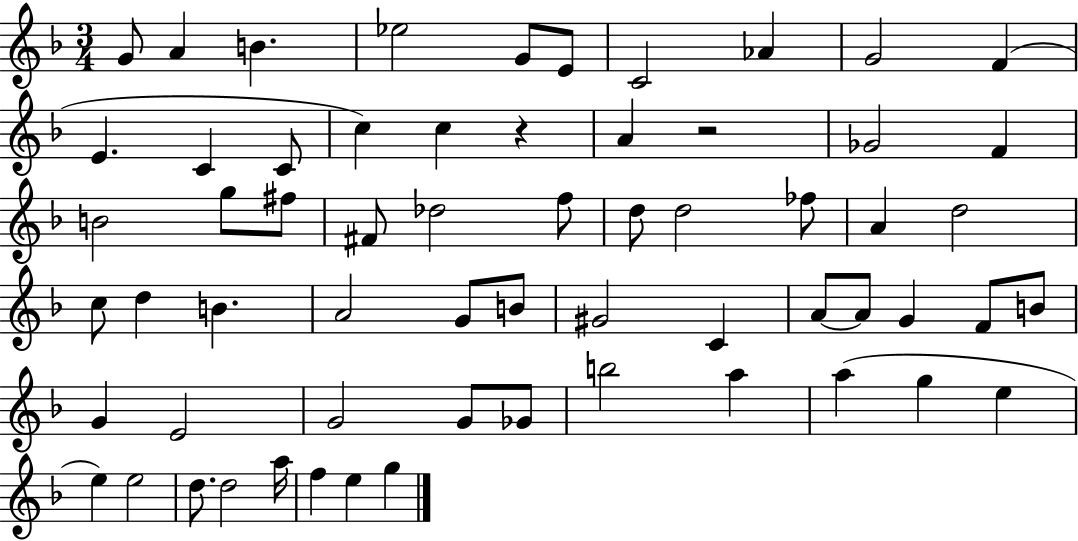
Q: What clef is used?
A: treble